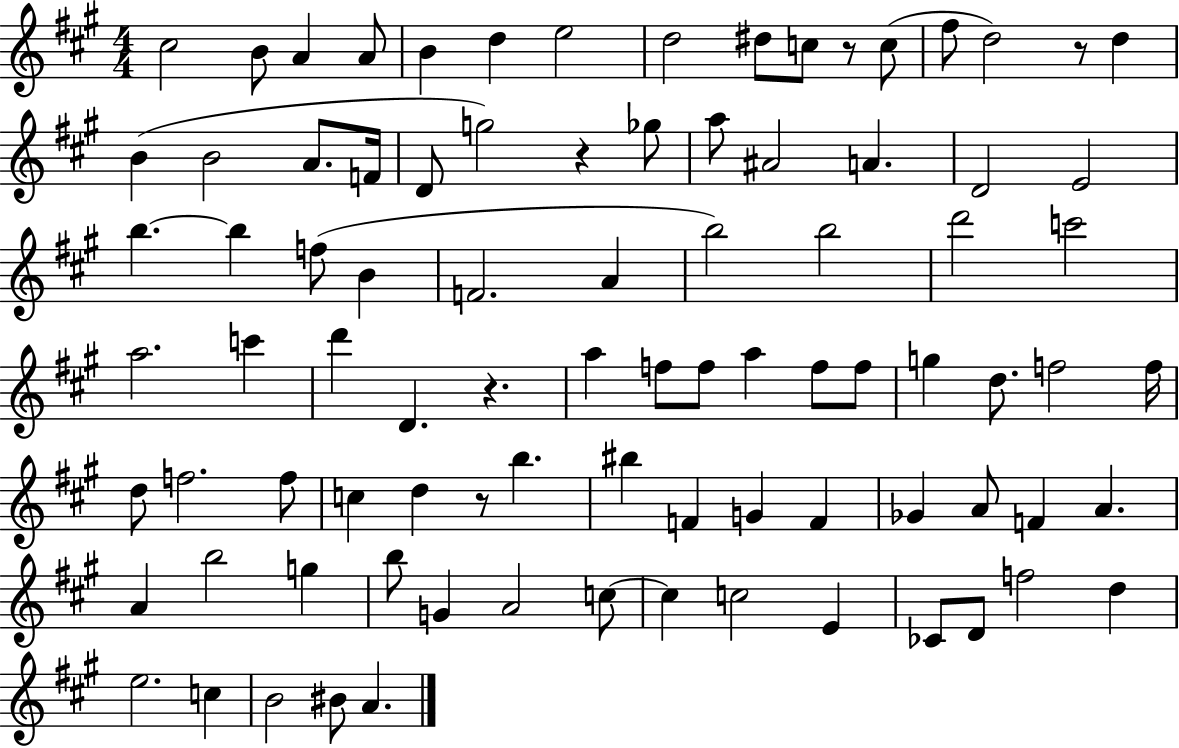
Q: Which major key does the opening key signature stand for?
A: A major